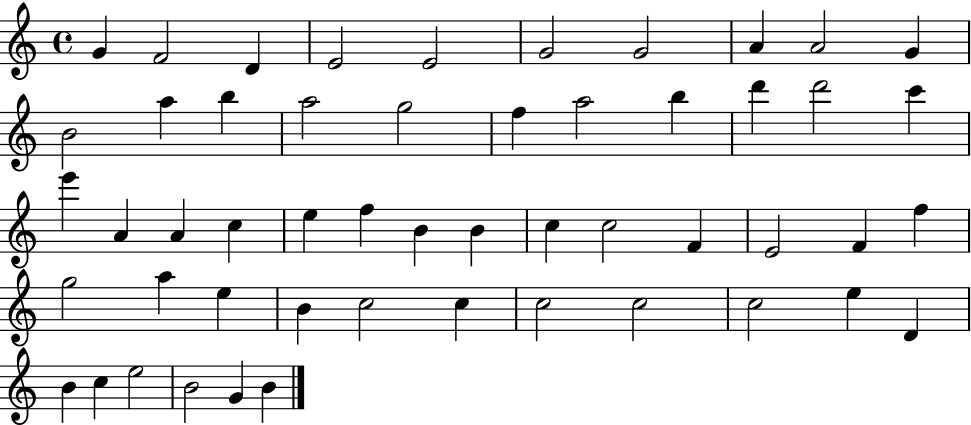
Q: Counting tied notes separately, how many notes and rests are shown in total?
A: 52